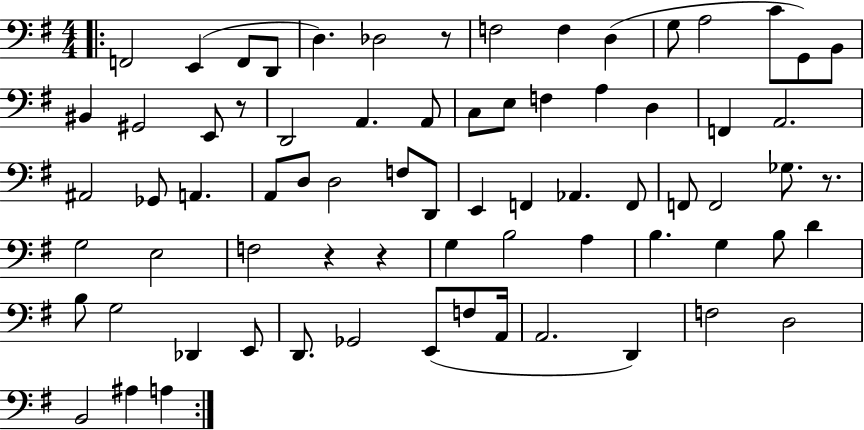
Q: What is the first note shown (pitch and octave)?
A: F2